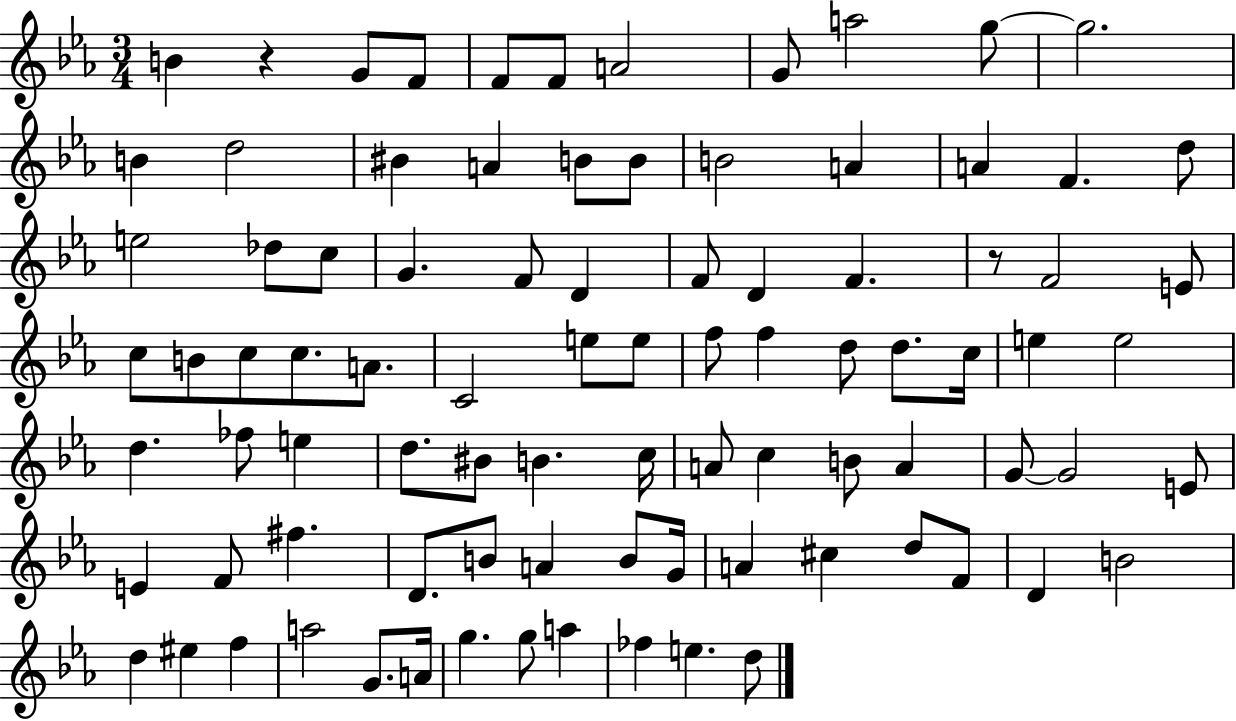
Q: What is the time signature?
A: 3/4